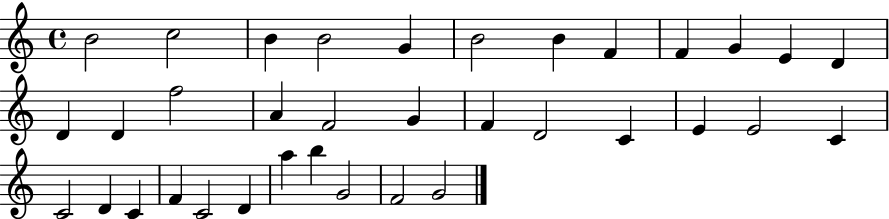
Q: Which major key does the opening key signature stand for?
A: C major